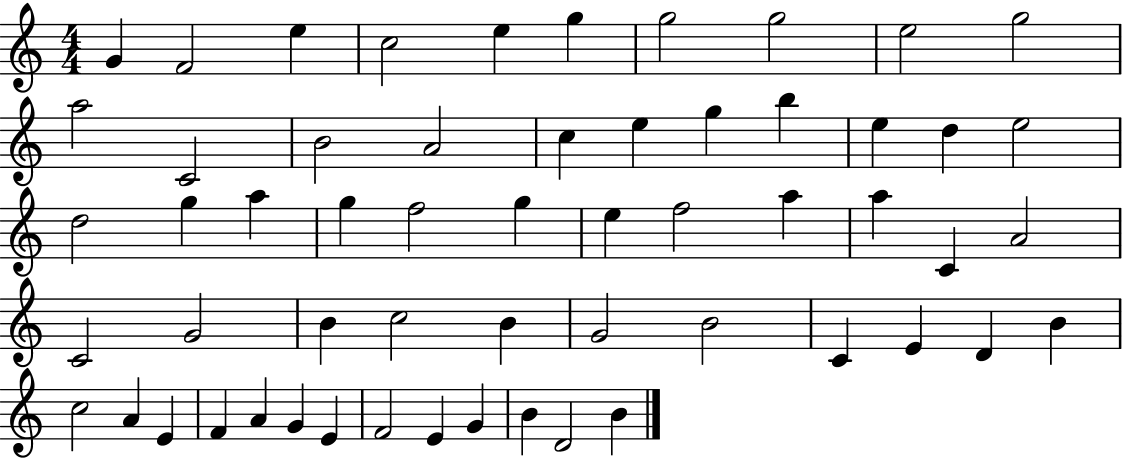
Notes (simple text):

G4/q F4/h E5/q C5/h E5/q G5/q G5/h G5/h E5/h G5/h A5/h C4/h B4/h A4/h C5/q E5/q G5/q B5/q E5/q D5/q E5/h D5/h G5/q A5/q G5/q F5/h G5/q E5/q F5/h A5/q A5/q C4/q A4/h C4/h G4/h B4/q C5/h B4/q G4/h B4/h C4/q E4/q D4/q B4/q C5/h A4/q E4/q F4/q A4/q G4/q E4/q F4/h E4/q G4/q B4/q D4/h B4/q